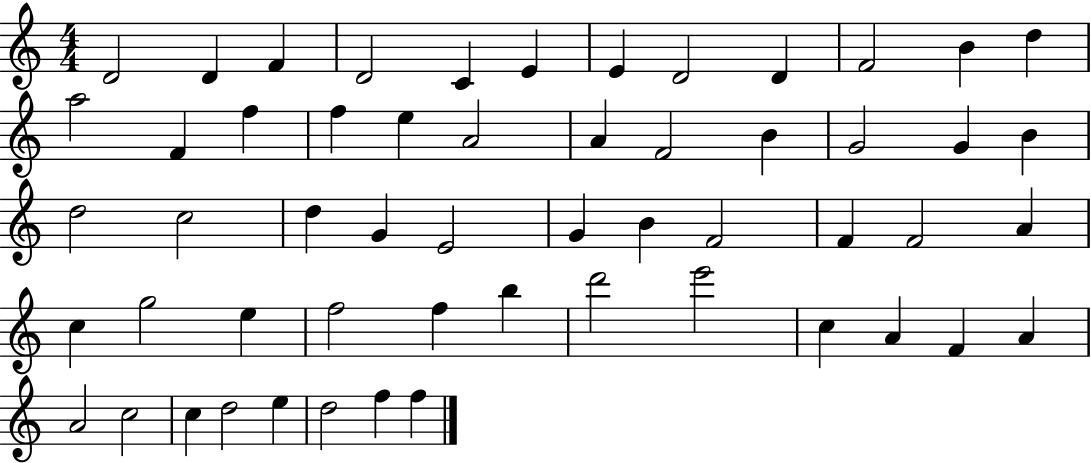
D4/h D4/q F4/q D4/h C4/q E4/q E4/q D4/h D4/q F4/h B4/q D5/q A5/h F4/q F5/q F5/q E5/q A4/h A4/q F4/h B4/q G4/h G4/q B4/q D5/h C5/h D5/q G4/q E4/h G4/q B4/q F4/h F4/q F4/h A4/q C5/q G5/h E5/q F5/h F5/q B5/q D6/h E6/h C5/q A4/q F4/q A4/q A4/h C5/h C5/q D5/h E5/q D5/h F5/q F5/q